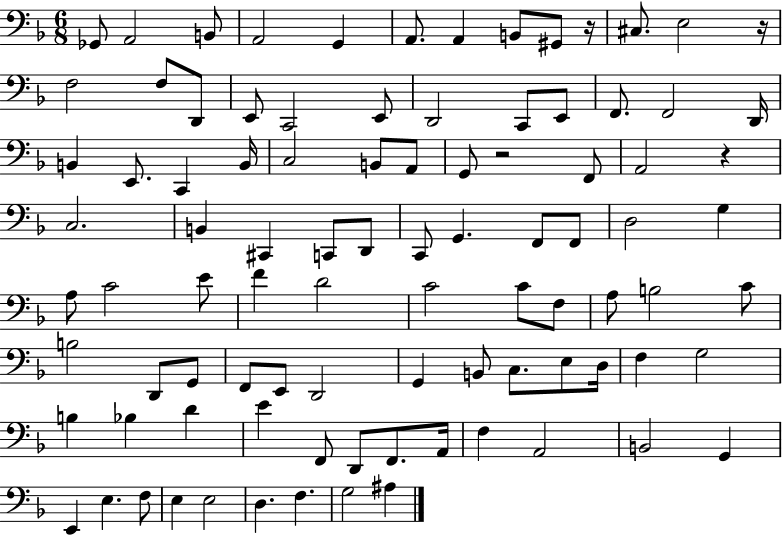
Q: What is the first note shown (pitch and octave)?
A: Gb2